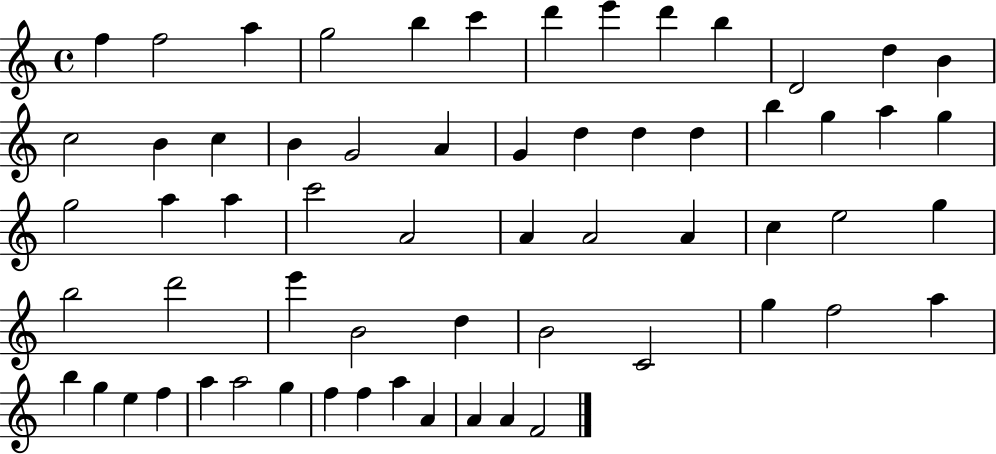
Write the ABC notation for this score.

X:1
T:
M:C
L:1/8
K:C
f2 f4 a2 | g4 b2 c'2 | d'2 e'2 d'2 b2 | D4 d2 B2 |
c4 B2 c2 | B2 G4 A2 | G2 d2 d2 d2 | b2 g2 a2 g2 |
g4 a2 a2 | c'4 A4 | A2 A4 A2 | c2 e4 g2 |
b4 d'4 | e'2 B4 d2 | B4 C4 | g2 f4 a2 |
b2 g2 e2 f2 | a2 a4 g2 | f2 f2 a2 A2 | A2 A2 F4 |]